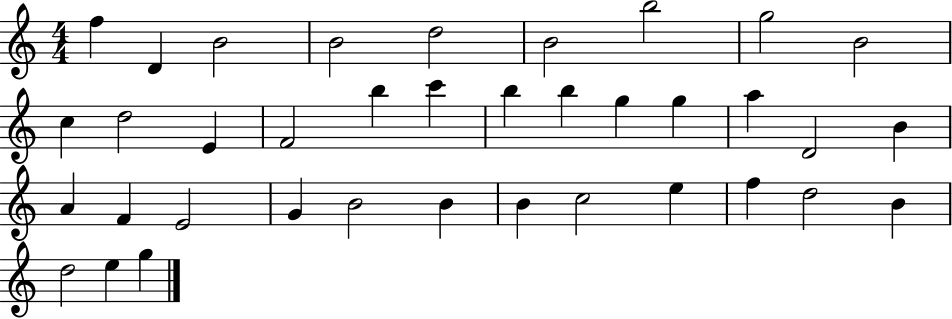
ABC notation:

X:1
T:
M:4/4
L:1/8
K:C
f2 D2 B4 | B4 d4 | B4 b4 | g4 B4 |
c2 d4 E2 | F4 b2 c'2 | b2 b2 g2 g2 | a2 D4 B2 |
A2 F2 E4 | G2 B4 B2 | B2 c4 e2 | f2 d4 B2 |
d4 e2 g2 |]